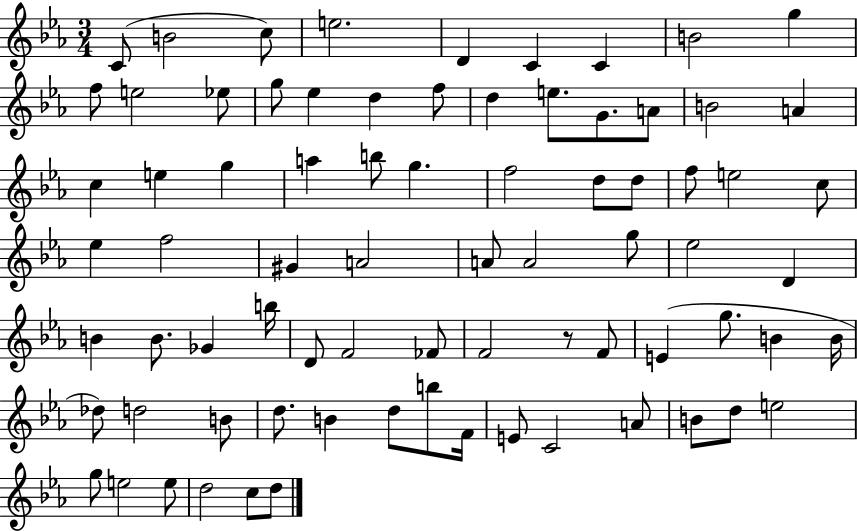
C4/e B4/h C5/e E5/h. D4/q C4/q C4/q B4/h G5/q F5/e E5/h Eb5/e G5/e Eb5/q D5/q F5/e D5/q E5/e. G4/e. A4/e B4/h A4/q C5/q E5/q G5/q A5/q B5/e G5/q. F5/h D5/e D5/e F5/e E5/h C5/e Eb5/q F5/h G#4/q A4/h A4/e A4/h G5/e Eb5/h D4/q B4/q B4/e. Gb4/q B5/s D4/e F4/h Fb4/e F4/h R/e F4/e E4/q G5/e. B4/q B4/s Db5/e D5/h B4/e D5/e. B4/q D5/e B5/e F4/s E4/e C4/h A4/e B4/e D5/e E5/h G5/e E5/h E5/e D5/h C5/e D5/e